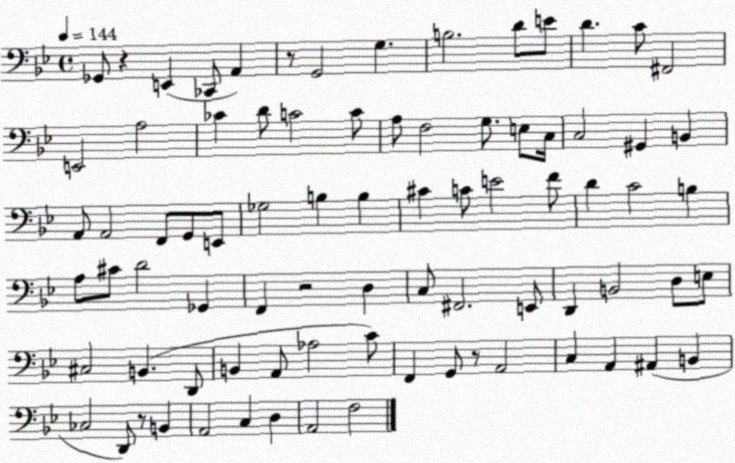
X:1
T:
M:C
L:1/8
Q:1/4=144
K:Bb clef=bass
_G,, z2 (=E,,2 _C,, A,,2) | z G,,4 G,3 | =B,6 D =E | D3 C ^F,,4 |
=E,,4 A,4 | _C2 D =C4 =C | A, F,4 G,3/2 =E, C,/2 | C,4 ^G,,2 =B,,2 |
A,, A,,4 F,, G,, =E,, | _G,4 =B,2 =B,2 | ^C2 =C =E4 F | D2 C4 =B,2 |
A, ^C D4 _G,,2 | F,,2 z4 D,2 | C, ^F,,6 =E,, | D,,2 =B,,4 D, =E, |
^C,4 (=B,,3 D,, | =B,,2 A,, _A,4 C) | F,,2 G,, z A,,4 | C,2 A,,2 (^A,,2 =B,,2 |
_C,4 D,,) z =B,,2 | A,,4 C,2 D,2 | A,,4 F,4 |]